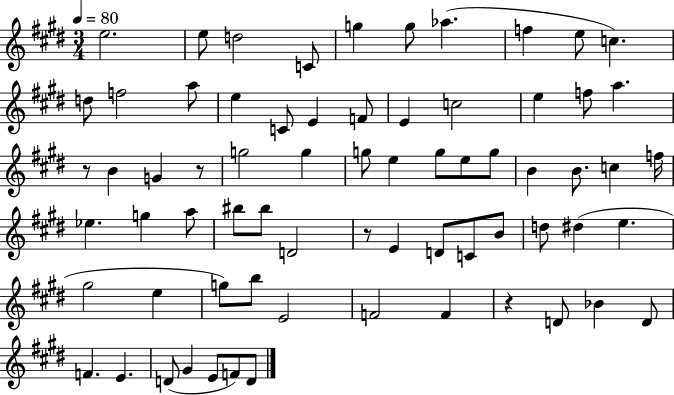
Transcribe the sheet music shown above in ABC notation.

X:1
T:
M:3/4
L:1/8
Q:1/4=80
K:E
e6 | e =d4 =C | =g2 =g (_a3 | =f2 e =c3) |
=d =f4 a | e2 =C E2 =F | E2 =c4 | e2 =f a3 |
z B2 =G2 z | =g4 =g2 | =g e2 =g e =g | B2 B3/2 =c2 =f/2 |
_e3 =g2 a | ^b ^b =D4 | z E2 =D =C B | =d (^d2 e3 |
g4 e2 | =g) b E4 | =F4 =F2 | z2 =D _B2 =D |
=F3 E3 | (=D G2 E =F) =D |]